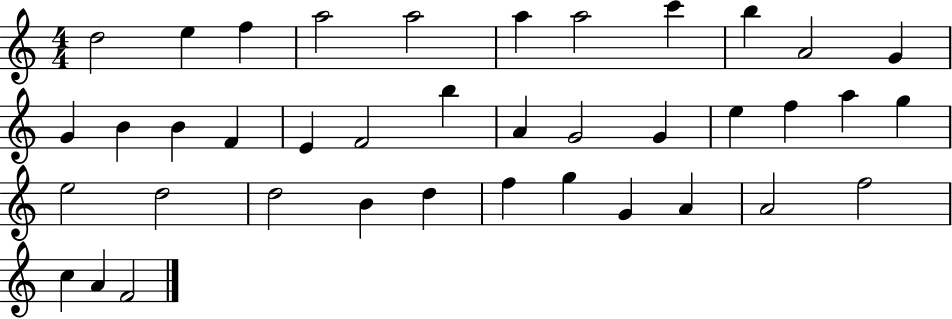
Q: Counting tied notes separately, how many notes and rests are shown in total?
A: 39